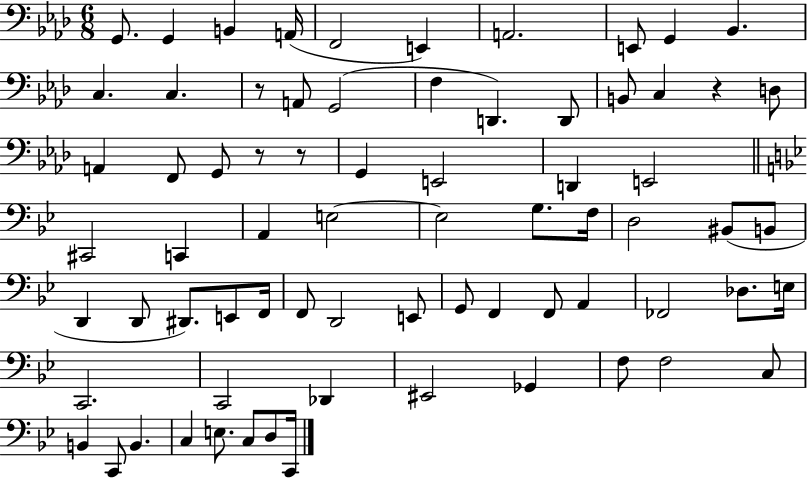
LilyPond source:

{
  \clef bass
  \numericTimeSignature
  \time 6/8
  \key aes \major
  g,8. g,4 b,4 a,16( | f,2 e,4) | a,2. | e,8 g,4 bes,4. | \break c4. c4. | r8 a,8 g,2( | f4 d,4.) d,8 | b,8 c4 r4 d8 | \break a,4 f,8 g,8 r8 r8 | g,4 e,2 | d,4 e,2 | \bar "||" \break \key bes \major cis,2 c,4 | a,4 e2~ | e2 g8. f16 | d2 bis,8( b,8 | \break d,4 d,8 dis,8.) e,8 f,16 | f,8 d,2 e,8 | g,8 f,4 f,8 a,4 | fes,2 des8. e16 | \break c,2. | c,2 des,4 | eis,2 ges,4 | f8 f2 c8 | \break b,4 c,8 b,4. | c4 e8. c8 d8 c,16 | \bar "|."
}